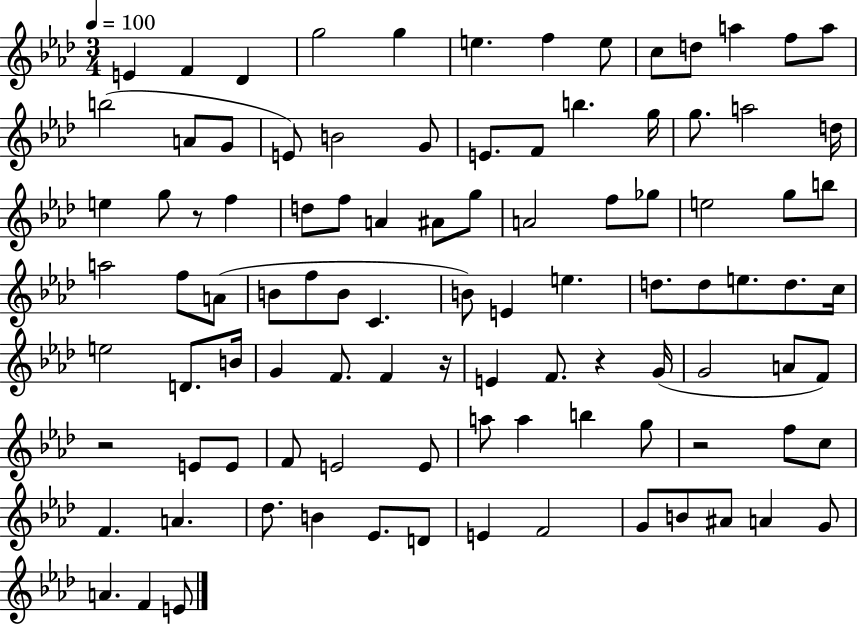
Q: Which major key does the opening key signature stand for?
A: Ab major